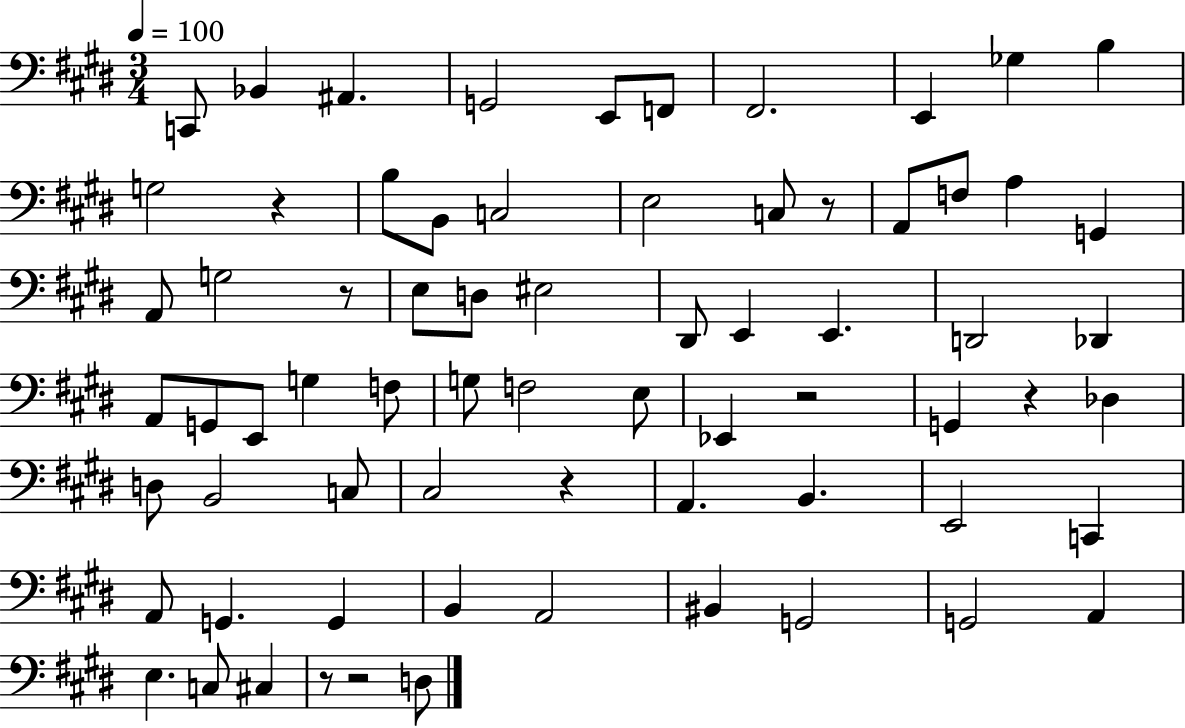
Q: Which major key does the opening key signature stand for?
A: E major